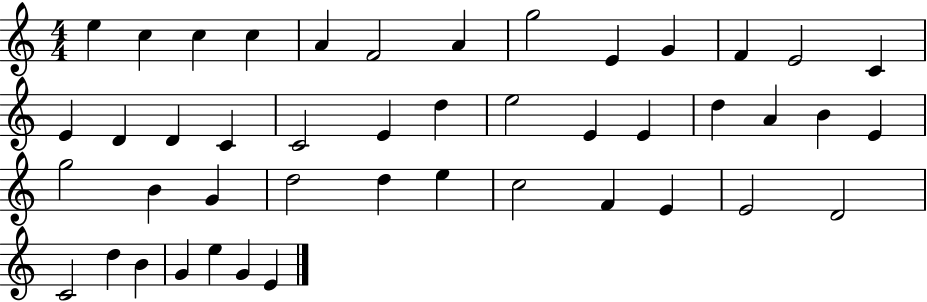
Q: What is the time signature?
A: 4/4